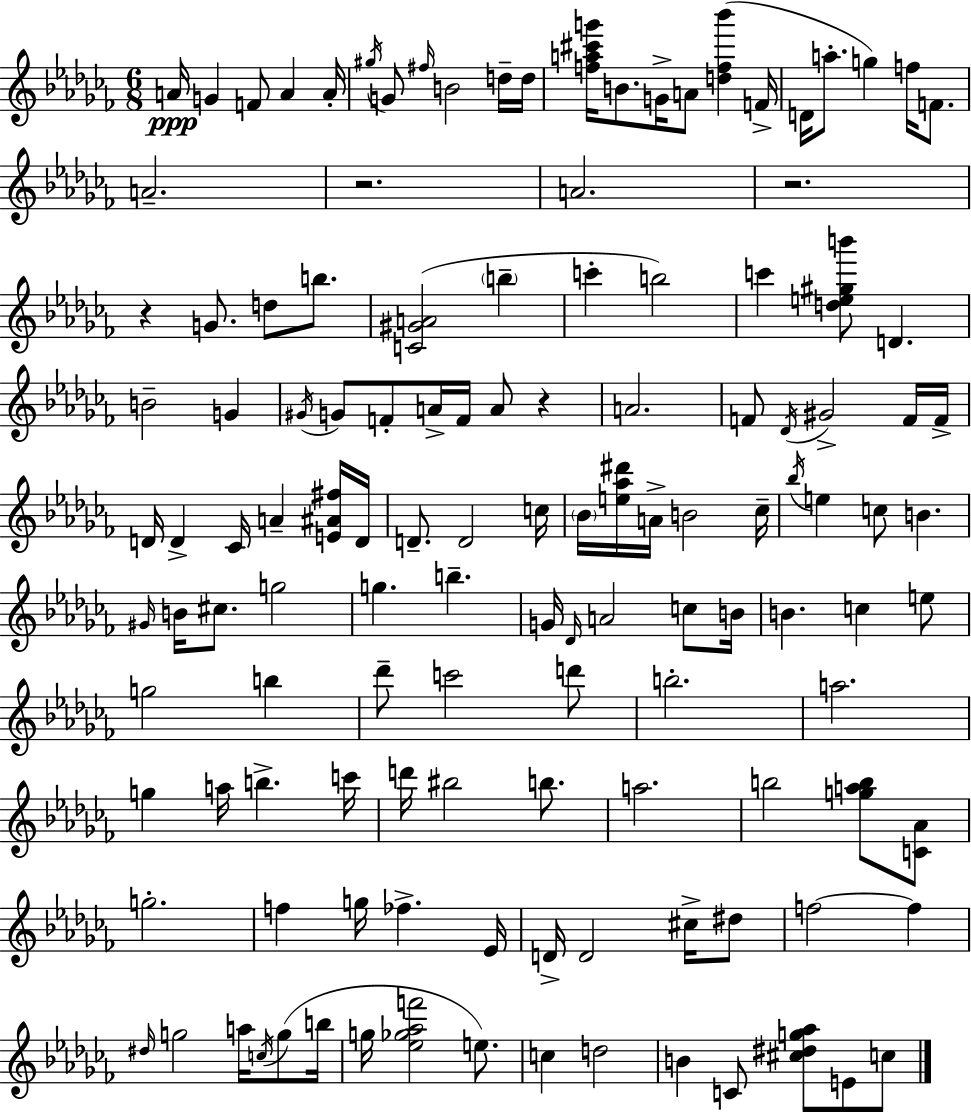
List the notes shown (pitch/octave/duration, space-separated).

A4/s G4/q F4/e A4/q A4/s {G#5/s} G4/e {F#5/s} B4/h D5/s D5/s [F5,A5,C#6,G6]/s B4/e. G4/s A4/e [D5,F5,Bb6]/q F4/s D4/s A5/e. G5/q F5/s F4/e. A4/h. R/h. A4/h. R/h. R/q G4/e. D5/e B5/e. [C4,G#4,A4]/h B5/q C6/q B5/h C6/q [D5,E5,G#5,B6]/e D4/q. B4/h G4/q {G#4/s} G4/e F4/e A4/s F4/s A4/e R/q A4/h. F4/e {Db4/s} G#4/h F4/s F4/s D4/s D4/q Cb4/s A4/q [E4,A#4,F#5]/s D4/s D4/e. D4/h C5/s Bb4/s [E5,Ab5,D#6]/s A4/s B4/h Cb5/s {Bb5/s} E5/q C5/e B4/q. {G#4/s} B4/s C#5/e. G5/h G5/q. B5/q. G4/s {Db4/s} A4/h C5/e B4/s B4/q. C5/q E5/e G5/h B5/q Db6/e C6/h D6/e B5/h. A5/h. G5/q A5/s B5/q. C6/s D6/s B#5/h B5/e. A5/h. B5/h [G5,A5,B5]/e [C4,Ab4]/e G5/h. F5/q G5/s Fb5/q. Eb4/s D4/s D4/h C#5/s D#5/e F5/h F5/q {D#5/s} G5/h A5/s {C5/s} G5/e B5/s G5/s [Eb5,Gb5,Ab5,F6]/h E5/e. C5/q D5/h B4/q C4/e [C#5,D#5,G5,Ab5]/e E4/e C5/e